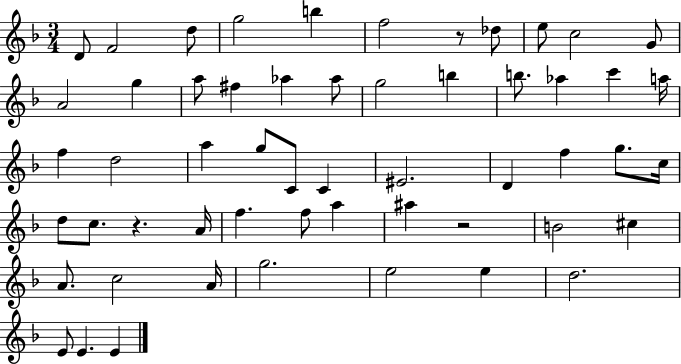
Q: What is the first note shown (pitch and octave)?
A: D4